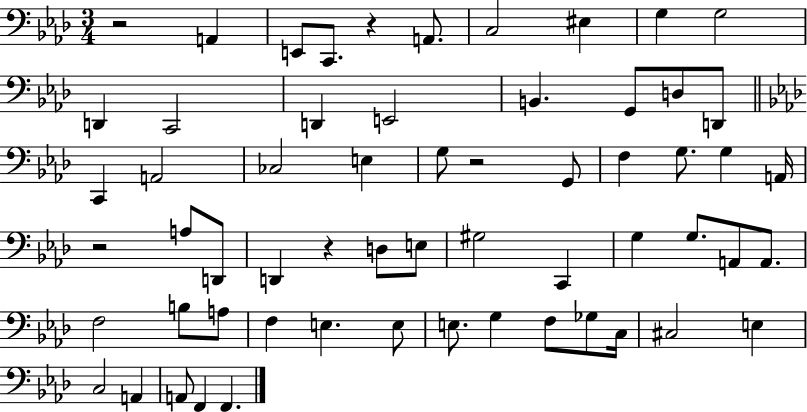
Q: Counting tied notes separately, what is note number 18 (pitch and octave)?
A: A2